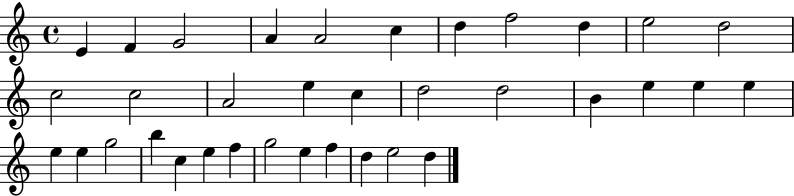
{
  \clef treble
  \time 4/4
  \defaultTimeSignature
  \key c \major
  e'4 f'4 g'2 | a'4 a'2 c''4 | d''4 f''2 d''4 | e''2 d''2 | \break c''2 c''2 | a'2 e''4 c''4 | d''2 d''2 | b'4 e''4 e''4 e''4 | \break e''4 e''4 g''2 | b''4 c''4 e''4 f''4 | g''2 e''4 f''4 | d''4 e''2 d''4 | \break \bar "|."
}